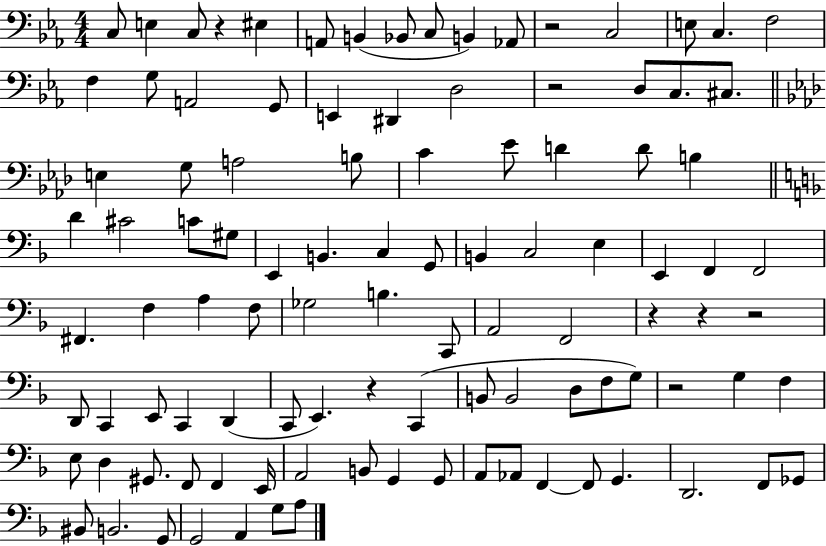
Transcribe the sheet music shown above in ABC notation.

X:1
T:
M:4/4
L:1/8
K:Eb clef=bass
C, =E,2 C, z2 ^E,2 | =A,, (=B,,2 _B,, C, =B,,2) _A,, | z4 C,4 | =E, C,3 F,4 |
F,2 G, =A,,4 G,, | =E,,2 ^D,,2 =D,4 | z4 D, C,3/2 ^C,3/2 ||
K:Fm clef=bass
=E,2 G, =A,4 =B, | C2 E =D2 =D =B,2 ||
K:Dm clef=bass
D2 ^C4 =C ^G, | E,,2 =B,,3 C,2 G,, | =B,,2 C,4 E,2 | E,,2 F,,2 F,,4 |
^F,,3 =F,2 A,2 =F, | _G,4 =B,3 C,, | A,,4 F,,4 | z2 z2 z4 |
D,, C,,2 E,, C,,2 (D,,2 | C,, E,,3) z2 (C,,2 | =B,, =B,,4 D, F, G,) | z4 G,2 F,2 |
E, D,2 ^G,,3/2 F,, F,,2 E,,/2 | A,,4 =B,, G,,2 G,, | A,, _A,, F,,2- F,, G,,3 | D,,6 F,, _G,, |
^B,, =B,,6 G,, | G,,4 A,,2 G, A, |]